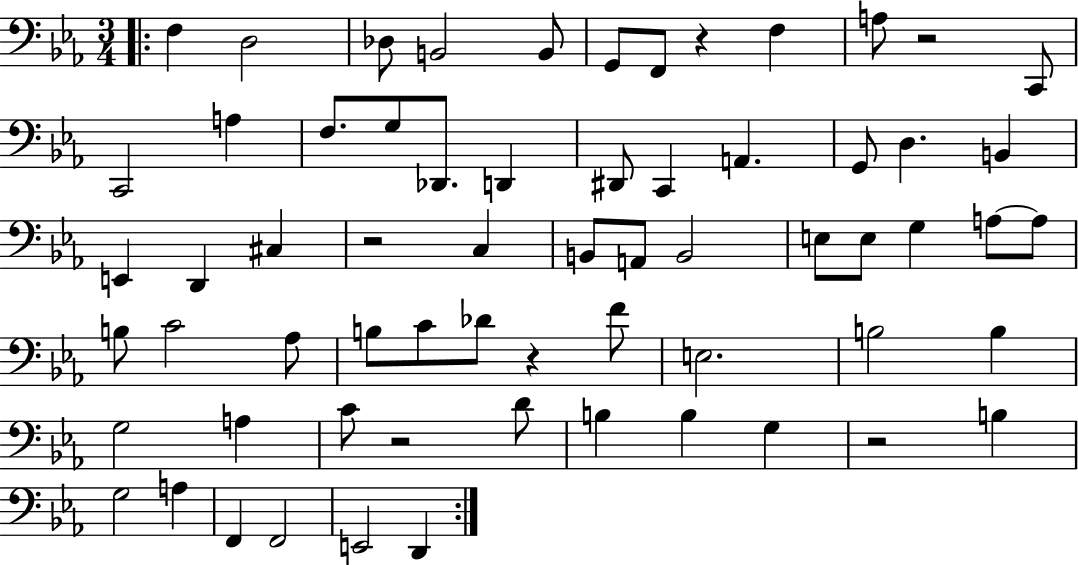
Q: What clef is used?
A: bass